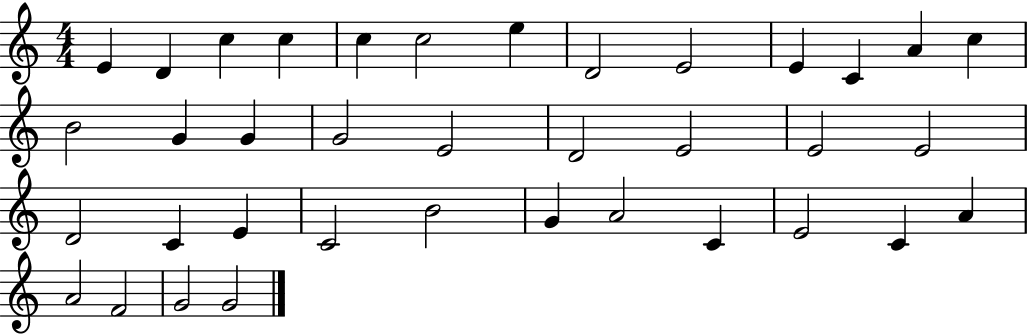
{
  \clef treble
  \numericTimeSignature
  \time 4/4
  \key c \major
  e'4 d'4 c''4 c''4 | c''4 c''2 e''4 | d'2 e'2 | e'4 c'4 a'4 c''4 | \break b'2 g'4 g'4 | g'2 e'2 | d'2 e'2 | e'2 e'2 | \break d'2 c'4 e'4 | c'2 b'2 | g'4 a'2 c'4 | e'2 c'4 a'4 | \break a'2 f'2 | g'2 g'2 | \bar "|."
}